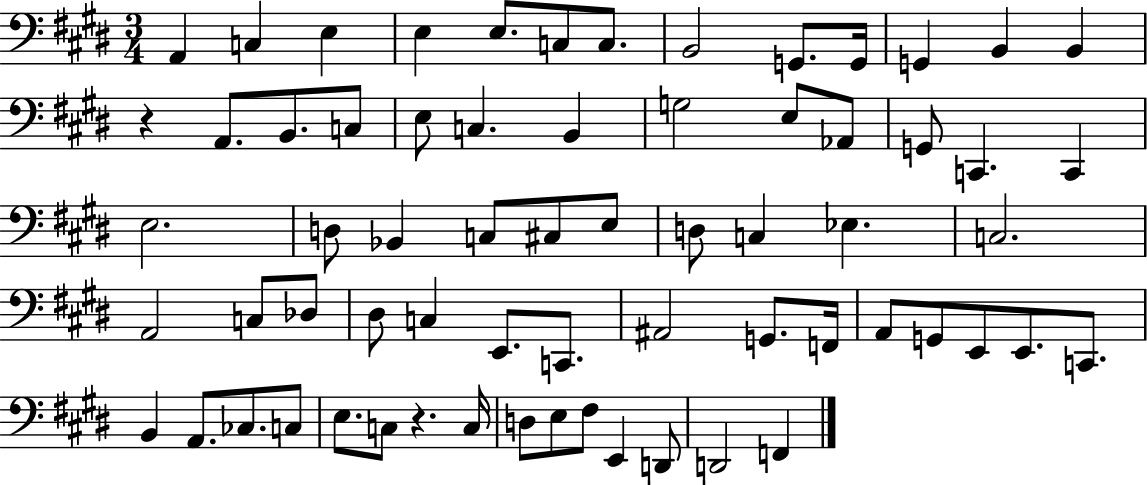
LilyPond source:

{
  \clef bass
  \numericTimeSignature
  \time 3/4
  \key e \major
  a,4 c4 e4 | e4 e8. c8 c8. | b,2 g,8. g,16 | g,4 b,4 b,4 | \break r4 a,8. b,8. c8 | e8 c4. b,4 | g2 e8 aes,8 | g,8 c,4. c,4 | \break e2. | d8 bes,4 c8 cis8 e8 | d8 c4 ees4. | c2. | \break a,2 c8 des8 | dis8 c4 e,8. c,8. | ais,2 g,8. f,16 | a,8 g,8 e,8 e,8. c,8. | \break b,4 a,8. ces8. c8 | e8. c8 r4. c16 | d8 e8 fis8 e,4 d,8 | d,2 f,4 | \break \bar "|."
}